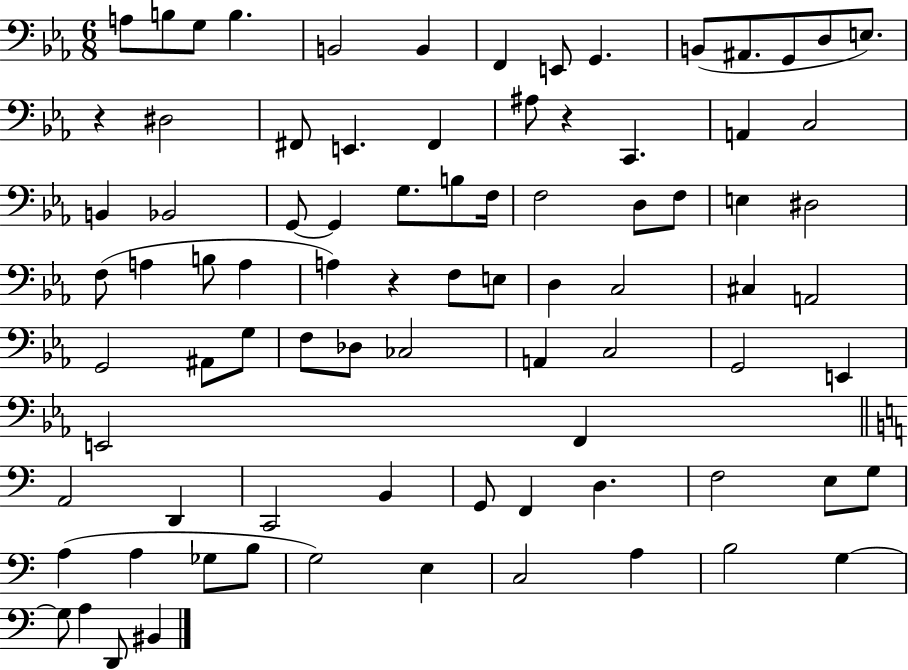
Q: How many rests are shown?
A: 3